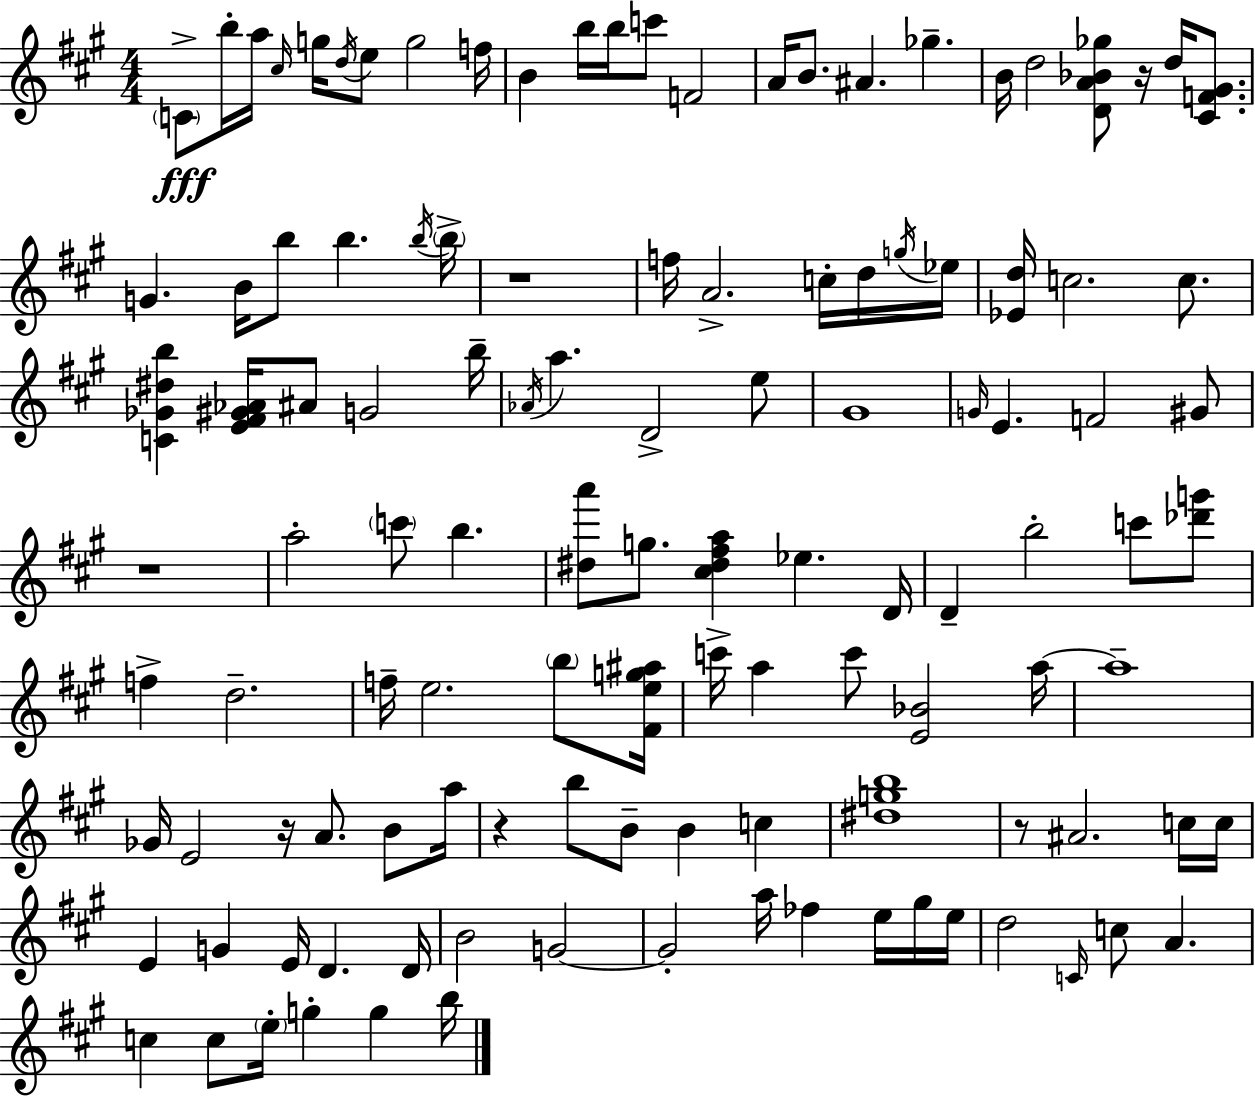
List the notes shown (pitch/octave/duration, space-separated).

C4/e B5/s A5/s {C#5/s} G5/s {D5/s} E5/e G5/h F5/s B4/q B5/s B5/s C6/e F4/h A4/s B4/e. A#4/q. Gb5/q. B4/s D5/h [D4,A4,Bb4,Gb5]/e R/s D5/s [C#4,F4,G#4]/e. G4/q. B4/s B5/e B5/q. {B5/s} B5/s R/w F5/s A4/h. C5/s D5/s {G5/s} Eb5/s [Eb4,D5]/s C5/h. C5/e. [C4,Gb4,D#5,B5]/q [E4,F#4,G#4,Ab4]/s A#4/e G4/h B5/s {Ab4/s} A5/q. D4/h E5/e G#4/w {G4/s} E4/q. F4/h G#4/e R/w A5/h C6/e B5/q. [D#5,A6]/e G5/e. [C#5,D#5,F#5,A5]/q Eb5/q. D4/s D4/q B5/h C6/e [Db6,G6]/e F5/q D5/h. F5/s E5/h. B5/e [F#4,E5,G5,A#5]/s C6/s A5/q C6/e [E4,Bb4]/h A5/s A5/w Gb4/s E4/h R/s A4/e. B4/e A5/s R/q B5/e B4/e B4/q C5/q [D#5,G5,B5]/w R/e A#4/h. C5/s C5/s E4/q G4/q E4/s D4/q. D4/s B4/h G4/h G4/h A5/s Fb5/q E5/s G#5/s E5/s D5/h {C4/s} C5/e A4/q. C5/q C5/e E5/s G5/q G5/q B5/s